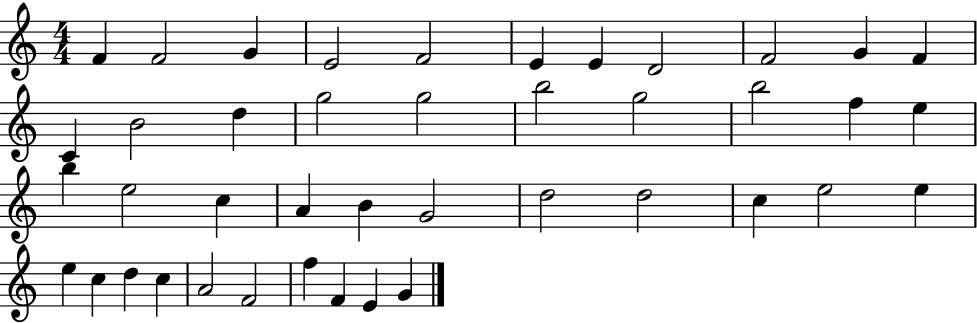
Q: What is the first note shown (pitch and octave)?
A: F4